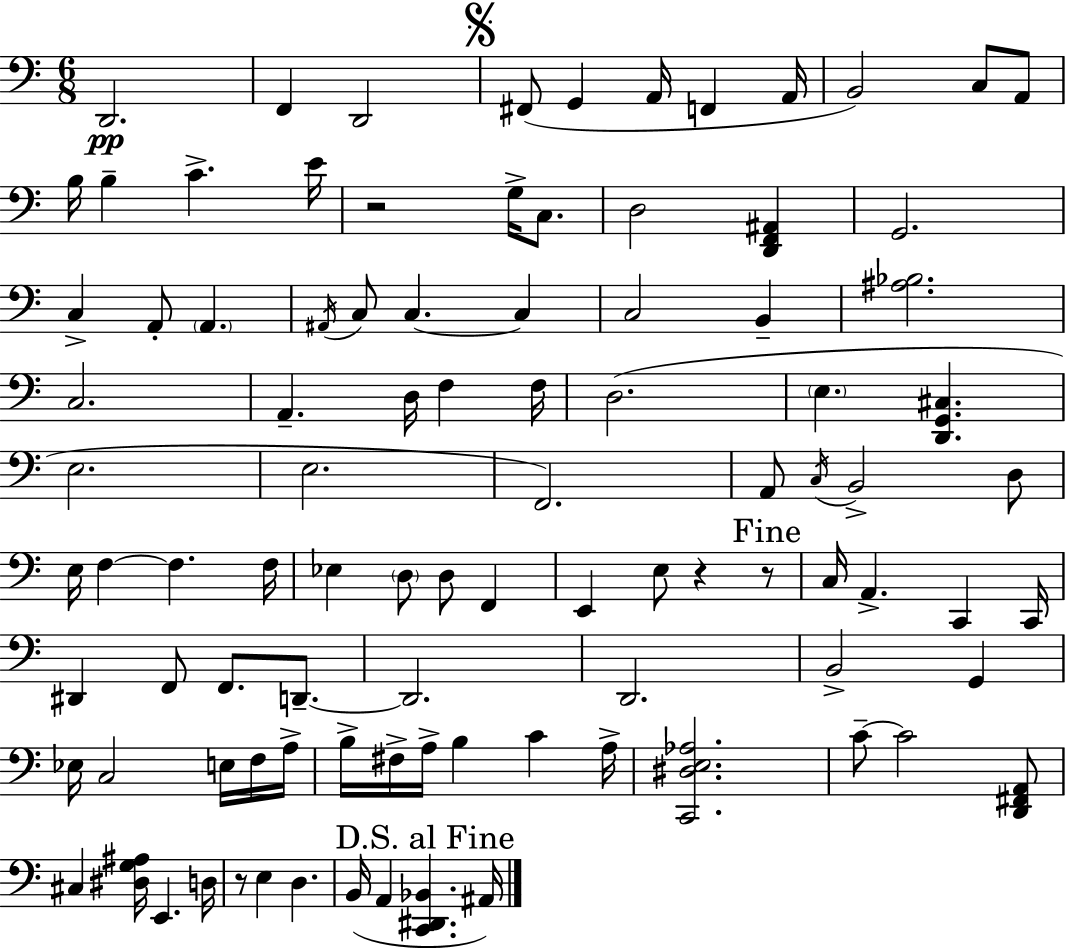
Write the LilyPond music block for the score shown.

{
  \clef bass
  \numericTimeSignature
  \time 6/8
  \key c \major
  d,2.\pp | f,4 d,2 | \mark \markup { \musicglyph "scripts.segno" } fis,8( g,4 a,16 f,4 a,16 | b,2) c8 a,8 | \break b16 b4-- c'4.-> e'16 | r2 g16-> c8. | d2 <d, f, ais,>4 | g,2. | \break c4-> a,8-. \parenthesize a,4. | \acciaccatura { ais,16 } c8 c4.~ c4 | c2 b,4-- | <ais bes>2. | \break c2. | a,4.-- d16 f4 f16 | d2.( | \parenthesize e4. <d, g, cis>4. | \break e2. | e2. | f,2.) | a,8 \acciaccatura { c16 } b,2-> d8 | \break e16 f4~ f4. f16 | ees4 \parenthesize d8 d8 f,4 | e,4 e8 r4 r8 | \once \override Score.RehearsalMark.break-visibility = #begin-of-line-invisible \once \override Score.RehearsalMark.self-alignment-X = #RIGHT \mark "Fine" c16 a,4.-> c,4 c,16 | \break dis,4 f,8 f,8. d,8.--~ | d,2. | d,2. | b,2-> g,4 | \break ees16 c2 e16 f16 a16-> | b16-> fis16-> a16-> b4 c'4 a16-> | <c, dis e aes>2. | c'8--~ c'2 <d, fis, a,>8 | \break cis4 <dis g ais>16 e,4. d16 | r8 e4 d4. | b,16( a,4 <c, dis, bes,>4. ais,16) | \once \override Score.RehearsalMark.break-visibility = #begin-of-line-invisible \once \override Score.RehearsalMark.self-alignment-X = #RIGHT \mark "D.S. al Fine" \bar "|."
}